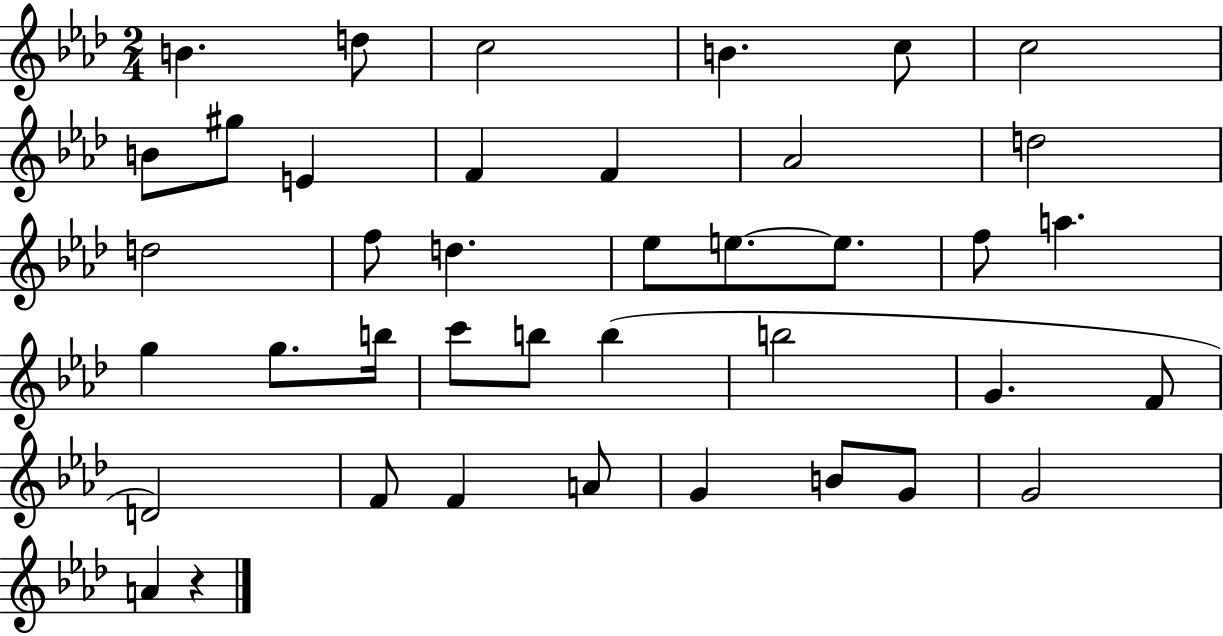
B4/q. D5/e C5/h B4/q. C5/e C5/h B4/e G#5/e E4/q F4/q F4/q Ab4/h D5/h D5/h F5/e D5/q. Eb5/e E5/e. E5/e. F5/e A5/q. G5/q G5/e. B5/s C6/e B5/e B5/q B5/h G4/q. F4/e D4/h F4/e F4/q A4/e G4/q B4/e G4/e G4/h A4/q R/q